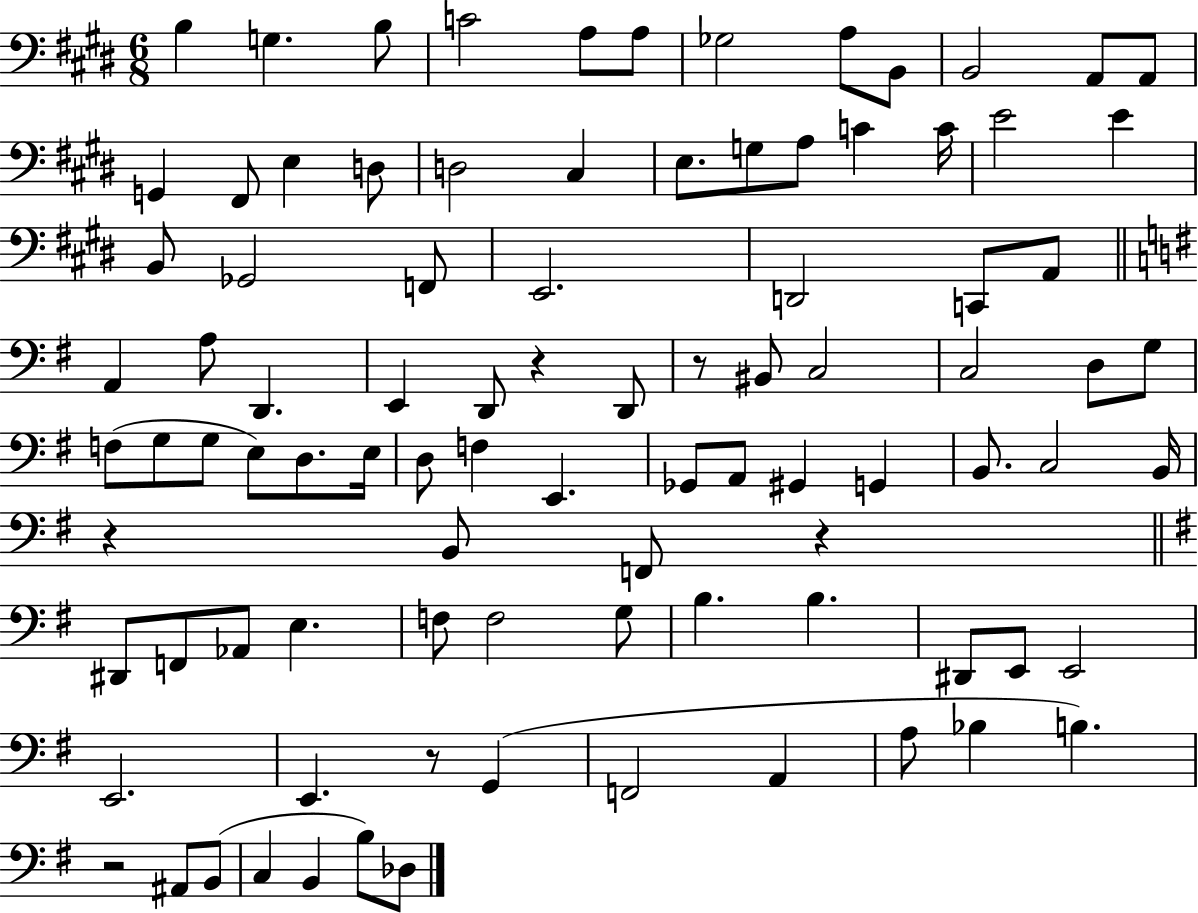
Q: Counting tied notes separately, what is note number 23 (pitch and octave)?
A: C4